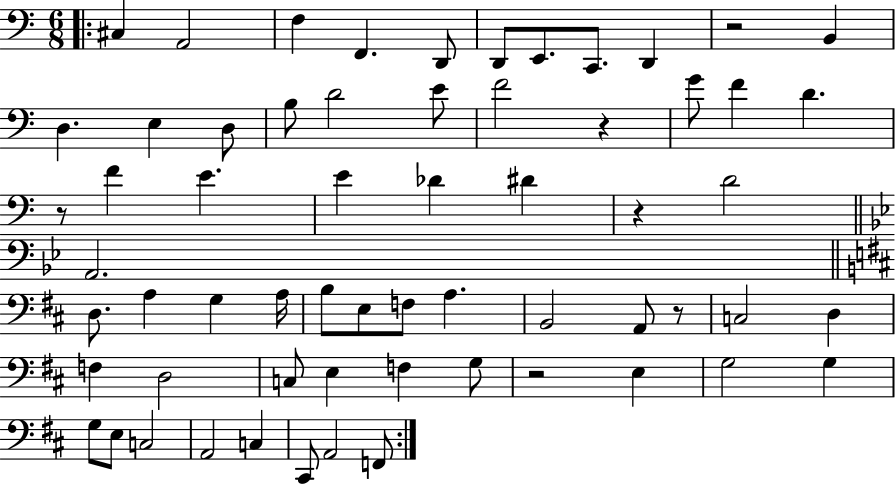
{
  \clef bass
  \numericTimeSignature
  \time 6/8
  \key c \major
  \repeat volta 2 { \bar ".|:" cis4 a,2 | f4 f,4. d,8 | d,8 e,8. c,8. d,4 | r2 b,4 | \break d4. e4 d8 | b8 d'2 e'8 | f'2 r4 | g'8 f'4 d'4. | \break r8 f'4 e'4. | e'4 des'4 dis'4 | r4 d'2 | \bar "||" \break \key bes \major a,2. | \bar "||" \break \key d \major d8. a4 g4 a16 | b8 e8 f8 a4. | b,2 a,8 r8 | c2 d4 | \break f4 d2 | c8 e4 f4 g8 | r2 e4 | g2 g4 | \break g8 e8 c2 | a,2 c4 | cis,8 a,2 f,8 | }
}